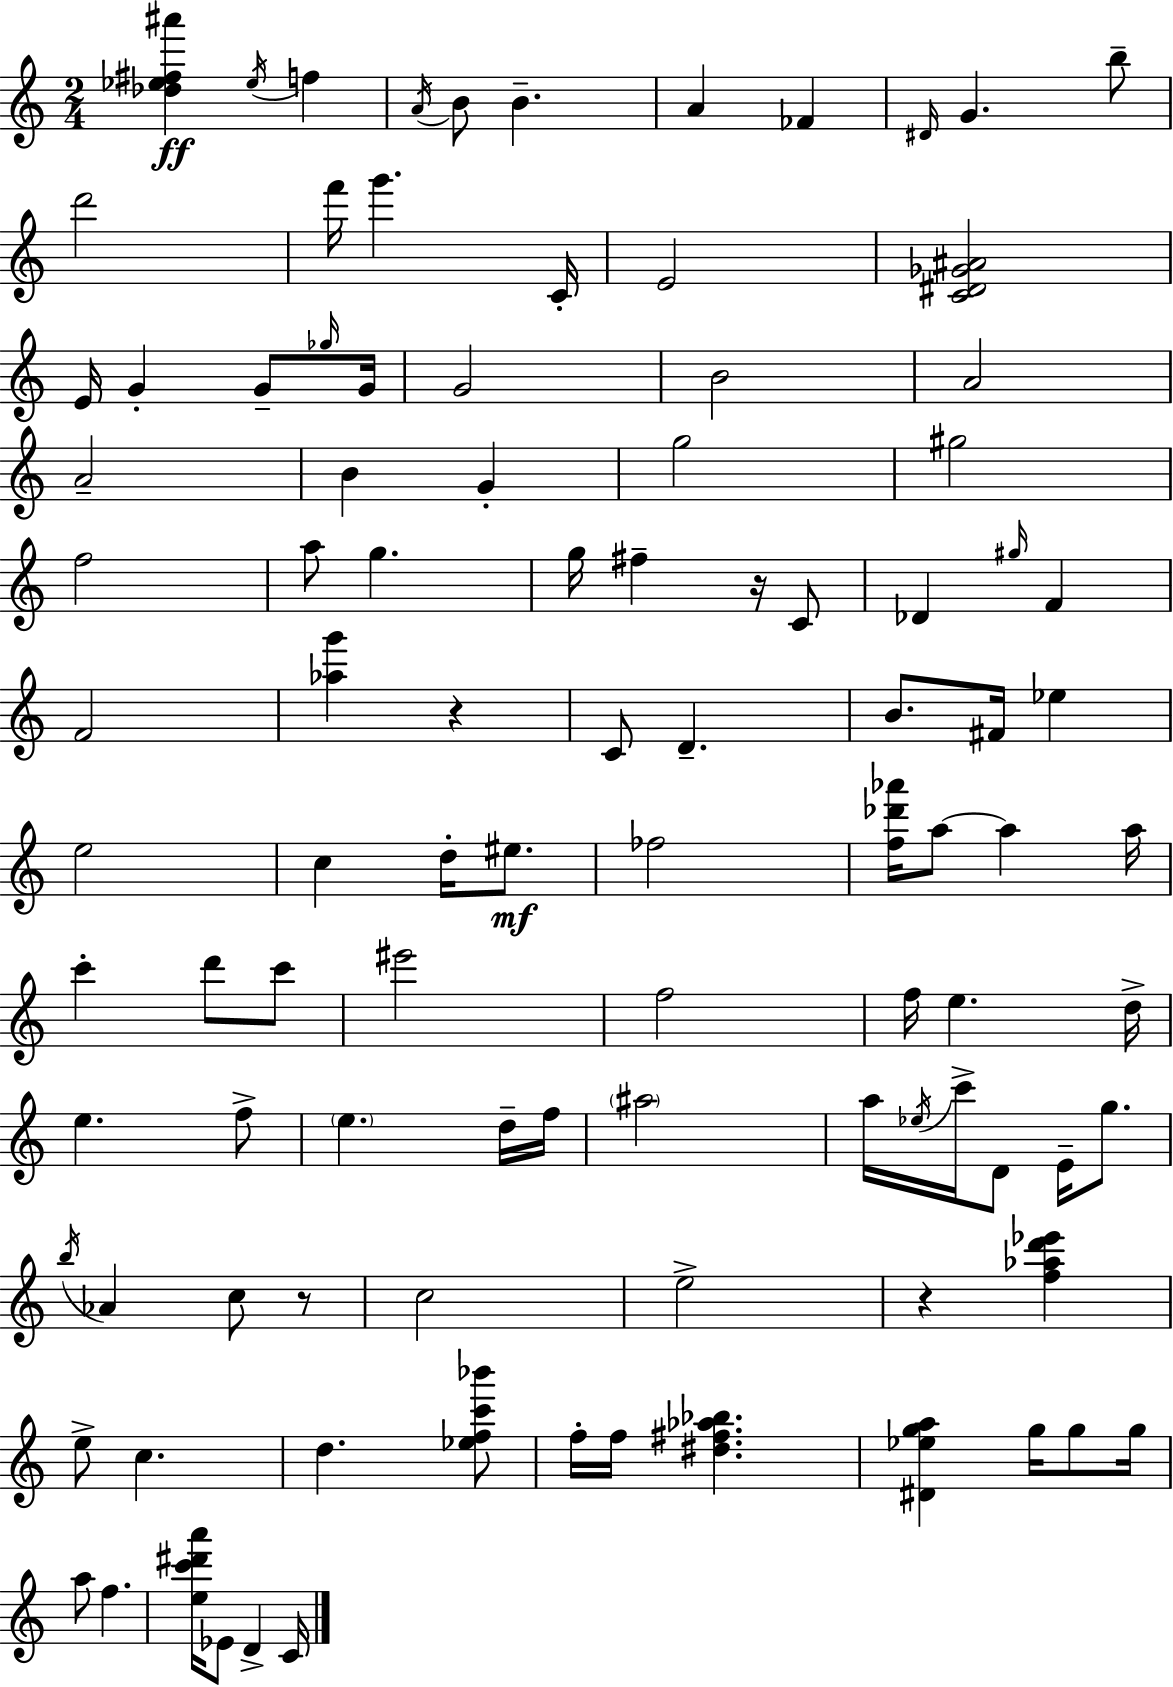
[Db5,Eb5,F#5,A#6]/q {Eb5/s} F5/q {A4/s} B4/e B4/q. A4/q Fb4/q {D#4/s} G4/q. B5/e D6/h F6/s G6/q. C4/s E4/h [C4,D#4,Gb4,A#4]/h E4/s G4/q G4/e {Gb5/s} G4/s G4/h B4/h A4/h A4/h B4/q G4/q G5/h G#5/h F5/h A5/e G5/q. G5/s F#5/q R/s C4/e Db4/q {G#5/s} F4/q F4/h [Ab5,G6]/q R/q C4/e D4/q. B4/e. F#4/s Eb5/q E5/h C5/q D5/s E#5/e. Fb5/h [F5,Db6,Ab6]/s A5/e A5/q A5/s C6/q D6/e C6/e E#6/h F5/h F5/s E5/q. D5/s E5/q. F5/e E5/q. D5/s F5/s A#5/h A5/s {Eb5/s} C6/s D4/e E4/s G5/e. {B5/s} Ab4/q C5/e R/e C5/h E5/h R/q [F5,Ab5,D6,Eb6]/q E5/e C5/q. D5/q. [Eb5,F5,C6,Bb6]/e F5/s F5/s [D#5,F#5,Ab5,Bb5]/q. [D#4,Eb5,G5,A5]/q G5/s G5/e G5/s A5/e F5/q. [E5,C6,D#6,A6]/s Eb4/e D4/q C4/s